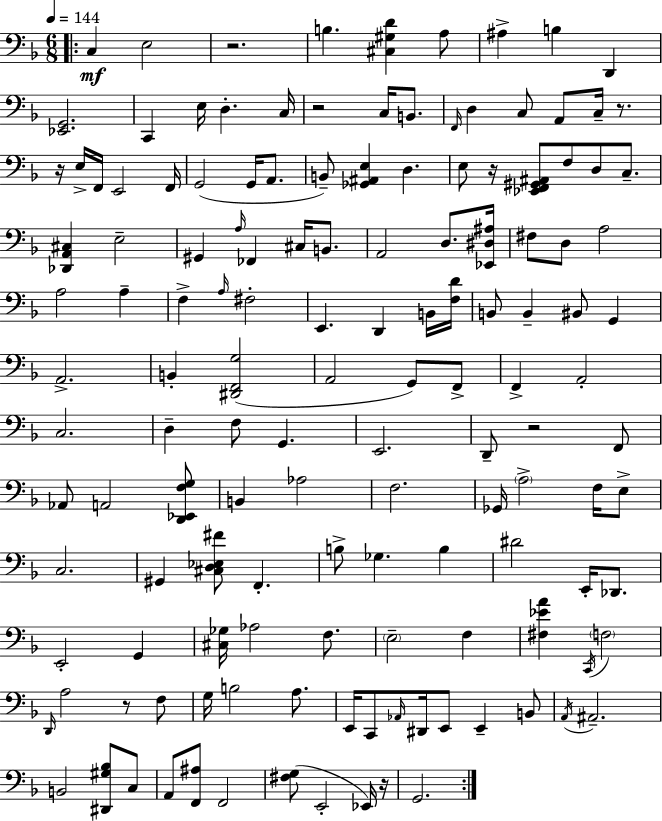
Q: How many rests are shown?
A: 8